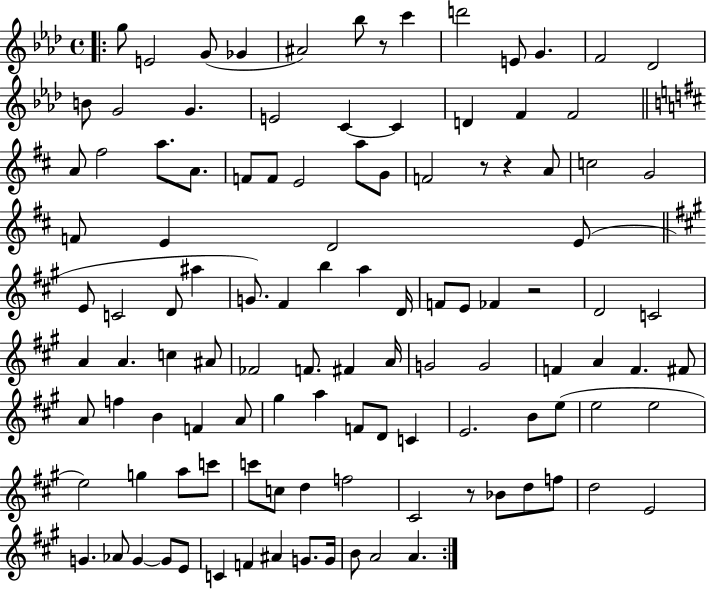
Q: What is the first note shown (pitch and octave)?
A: G5